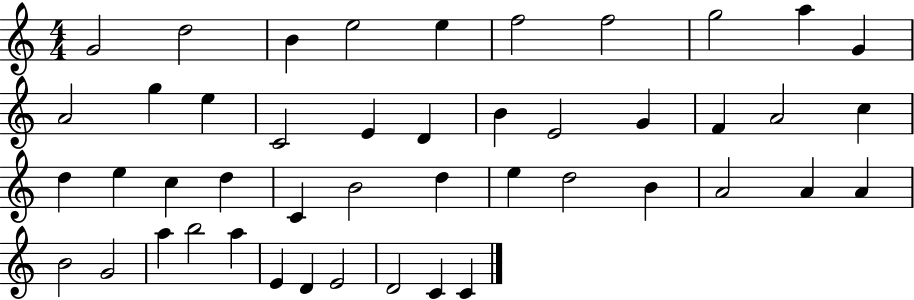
G4/h D5/h B4/q E5/h E5/q F5/h F5/h G5/h A5/q G4/q A4/h G5/q E5/q C4/h E4/q D4/q B4/q E4/h G4/q F4/q A4/h C5/q D5/q E5/q C5/q D5/q C4/q B4/h D5/q E5/q D5/h B4/q A4/h A4/q A4/q B4/h G4/h A5/q B5/h A5/q E4/q D4/q E4/h D4/h C4/q C4/q